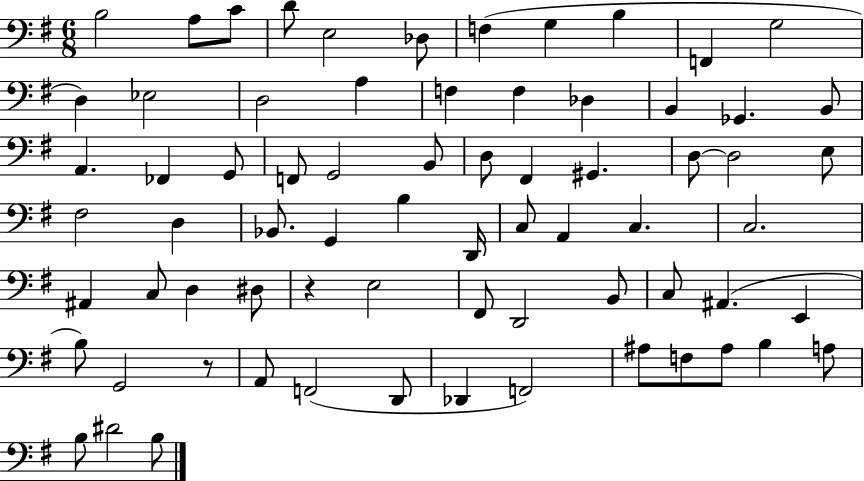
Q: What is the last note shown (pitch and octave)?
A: B3